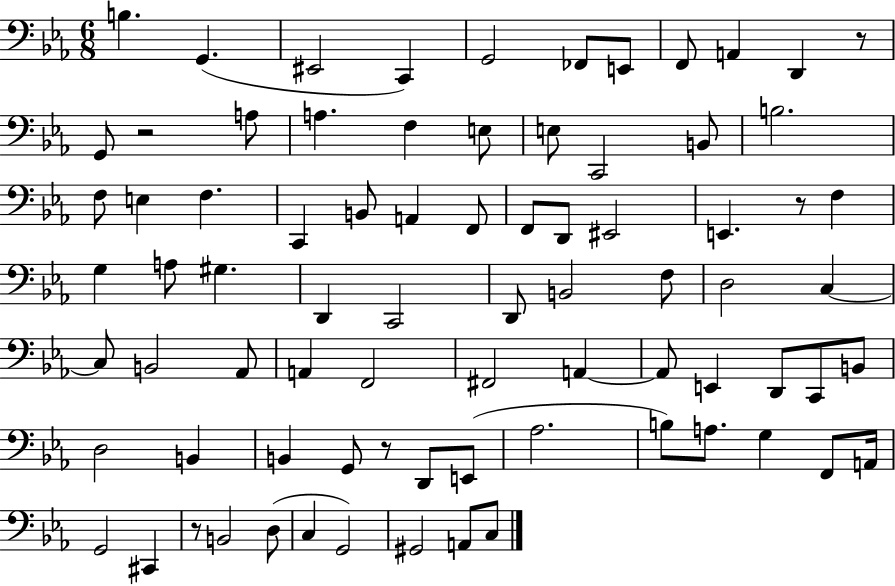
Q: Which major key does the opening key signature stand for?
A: Eb major